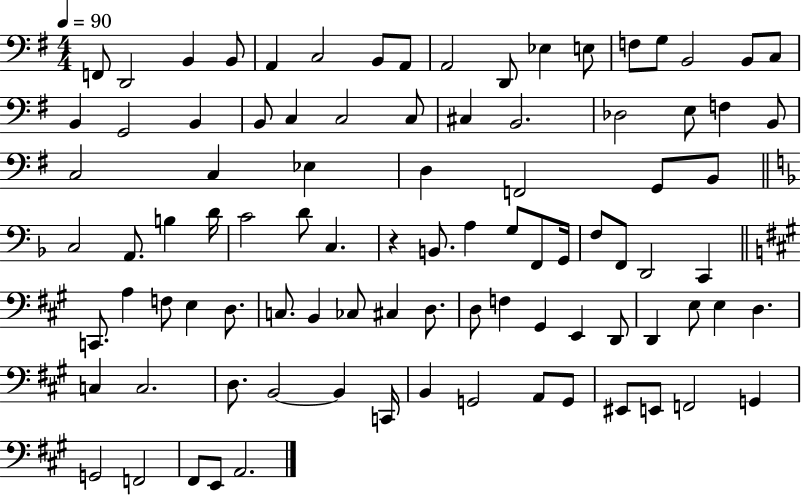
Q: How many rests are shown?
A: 1